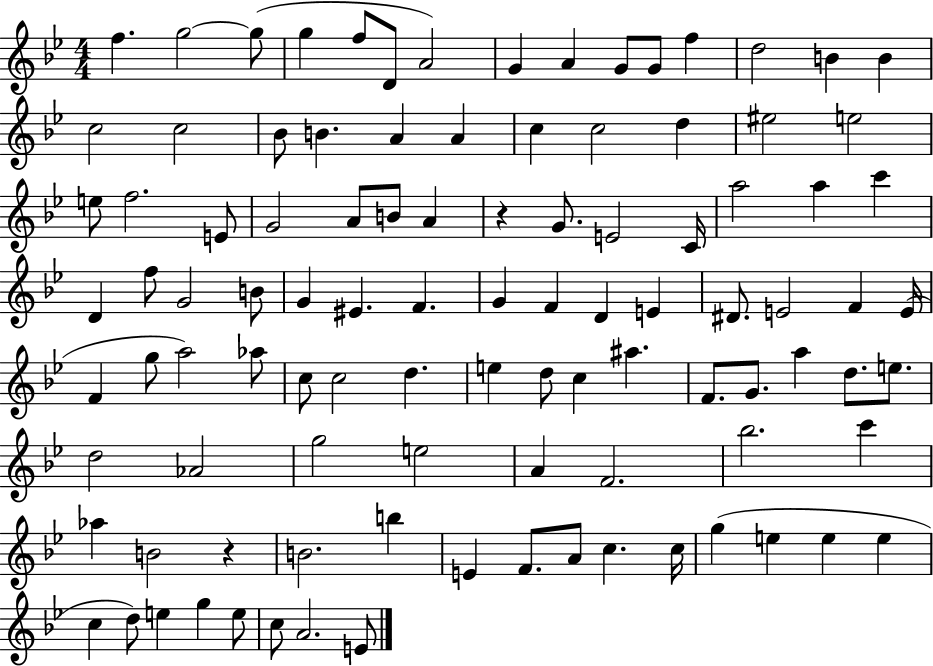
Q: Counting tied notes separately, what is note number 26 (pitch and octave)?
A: E5